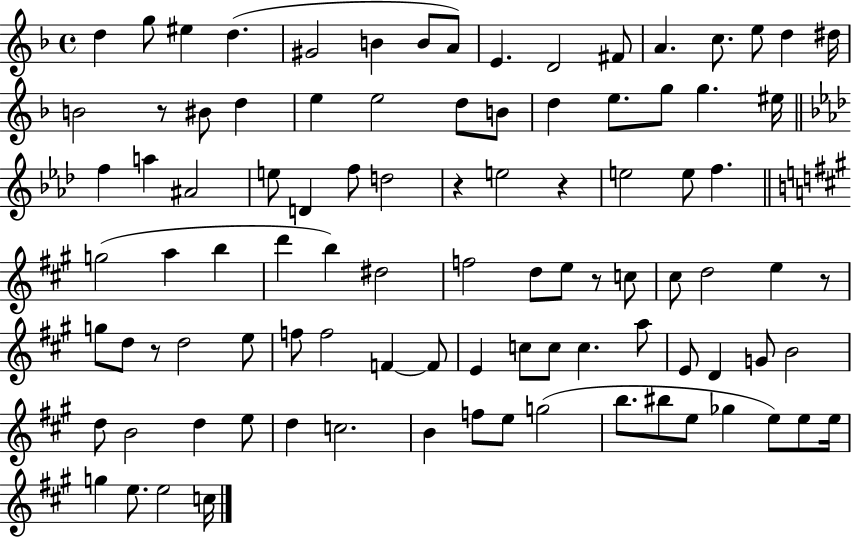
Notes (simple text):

D5/q G5/e E#5/q D5/q. G#4/h B4/q B4/e A4/e E4/q. D4/h F#4/e A4/q. C5/e. E5/e D5/q D#5/s B4/h R/e B#4/e D5/q E5/q E5/h D5/e B4/e D5/q E5/e. G5/e G5/q. E#5/s F5/q A5/q A#4/h E5/e D4/q F5/e D5/h R/q E5/h R/q E5/h E5/e F5/q. G5/h A5/q B5/q D6/q B5/q D#5/h F5/h D5/e E5/e R/e C5/e C#5/e D5/h E5/q R/e G5/e D5/e R/e D5/h E5/e F5/e F5/h F4/q F4/e E4/q C5/e C5/e C5/q. A5/e E4/e D4/q G4/e B4/h D5/e B4/h D5/q E5/e D5/q C5/h. B4/q F5/e E5/e G5/h B5/e. B#5/e E5/e Gb5/q E5/e E5/e E5/s G5/q E5/e. E5/h C5/s